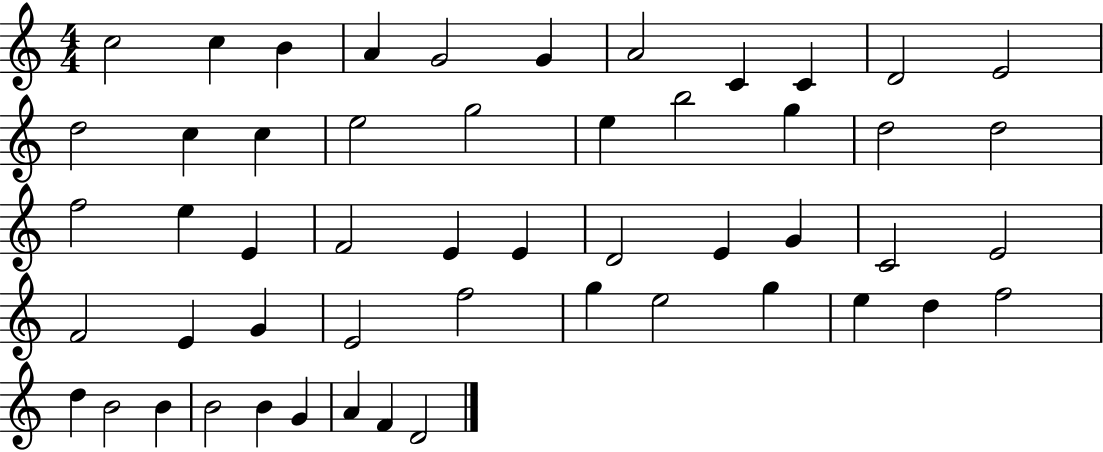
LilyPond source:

{
  \clef treble
  \numericTimeSignature
  \time 4/4
  \key c \major
  c''2 c''4 b'4 | a'4 g'2 g'4 | a'2 c'4 c'4 | d'2 e'2 | \break d''2 c''4 c''4 | e''2 g''2 | e''4 b''2 g''4 | d''2 d''2 | \break f''2 e''4 e'4 | f'2 e'4 e'4 | d'2 e'4 g'4 | c'2 e'2 | \break f'2 e'4 g'4 | e'2 f''2 | g''4 e''2 g''4 | e''4 d''4 f''2 | \break d''4 b'2 b'4 | b'2 b'4 g'4 | a'4 f'4 d'2 | \bar "|."
}